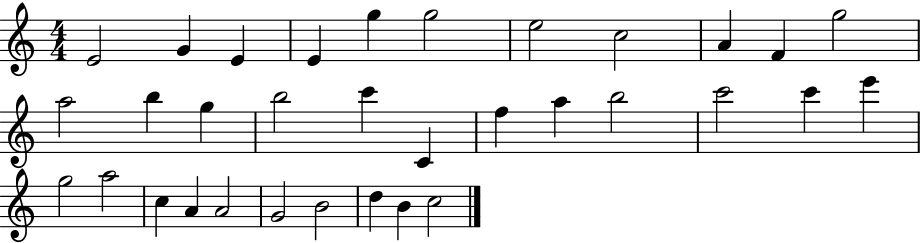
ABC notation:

X:1
T:
M:4/4
L:1/8
K:C
E4 G2 E2 | E2 g2 g4 | e4 c4 | A2 F2 g4 |
a4 b2 g2 | b4 c'2 C2 | f2 a2 b4 | c'4 c'2 e'2 |
g4 a4 | c2 A2 A4 | G4 B4 | d2 B2 c4 |]